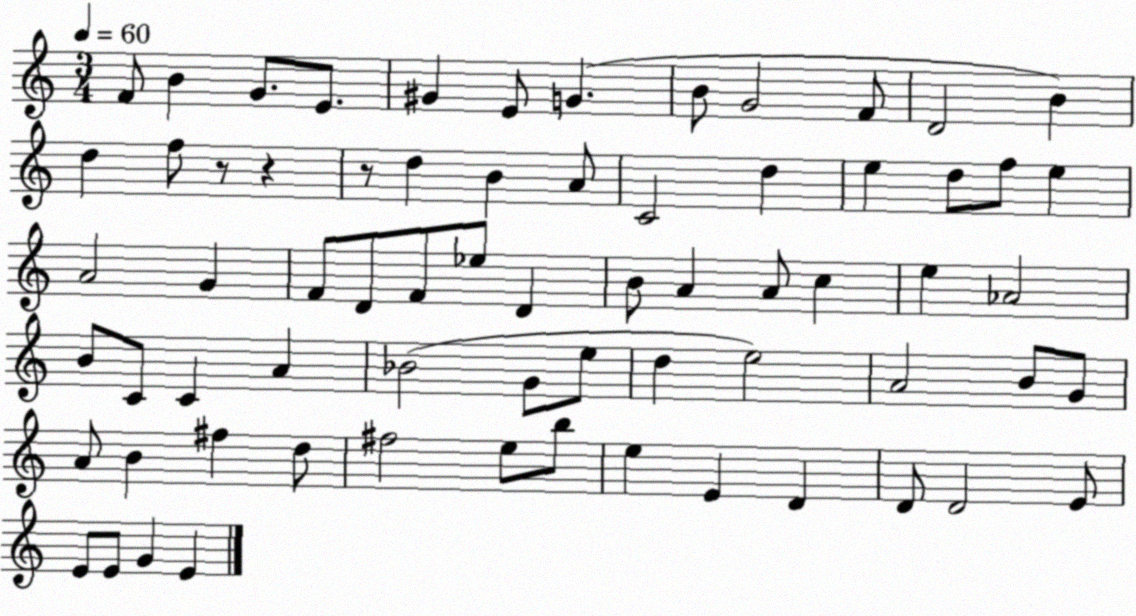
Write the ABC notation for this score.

X:1
T:
M:3/4
L:1/8
Q:1/4=60
K:C
F B2 G3/2 E3/2 | ^G2 E (=G3 | B G4 F | D4 B2) |
d2 f z z2 | z d2 B2 A | C4 d2 | e2 d f e2 |
A4 G2 | F D F _e D2 | B A2 A c2 | e2 _A4 |
B C C2 A2 | (_B4 G e | d2 e4) | A4 B G |
A B2 ^f2 d | ^f4 e b | e2 E2 D2 | D D4 E |
E E G2 E2 |]